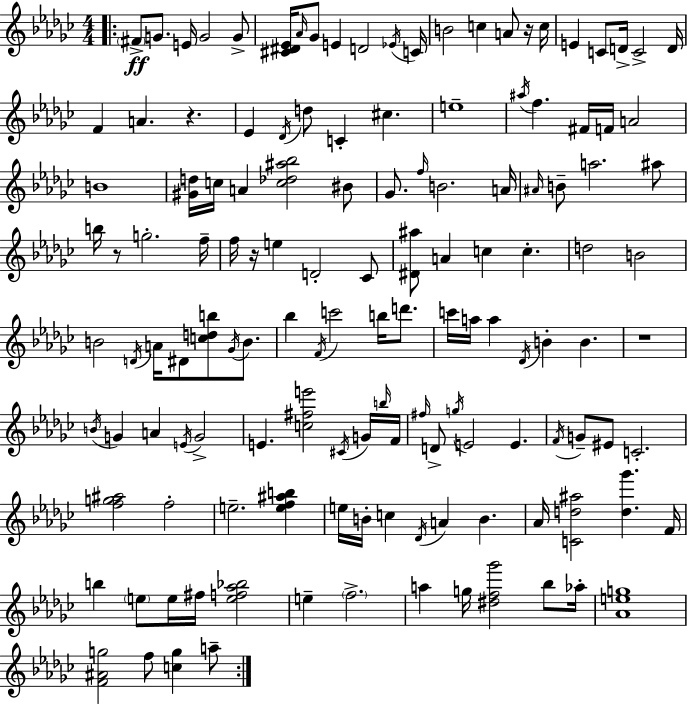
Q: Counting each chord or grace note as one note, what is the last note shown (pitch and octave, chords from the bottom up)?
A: A5